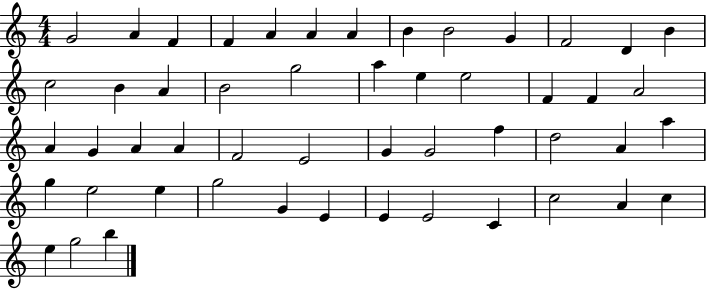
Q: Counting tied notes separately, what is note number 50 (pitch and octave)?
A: G5